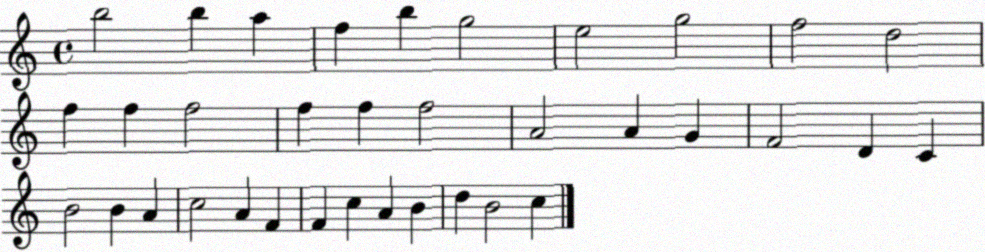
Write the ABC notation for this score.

X:1
T:
M:C
L:1/8
K:C
b4 b2 a2 | f2 b2 g4 | e4 g4 | f4 d4 |
f2 f2 f4 | f2 f2 f4 | A4 A2 G2 | F4 D2 C2 |
B4 B2 A2 | c4 A2 F2 | F2 c2 A2 B2 | d2 B4 c2 |]